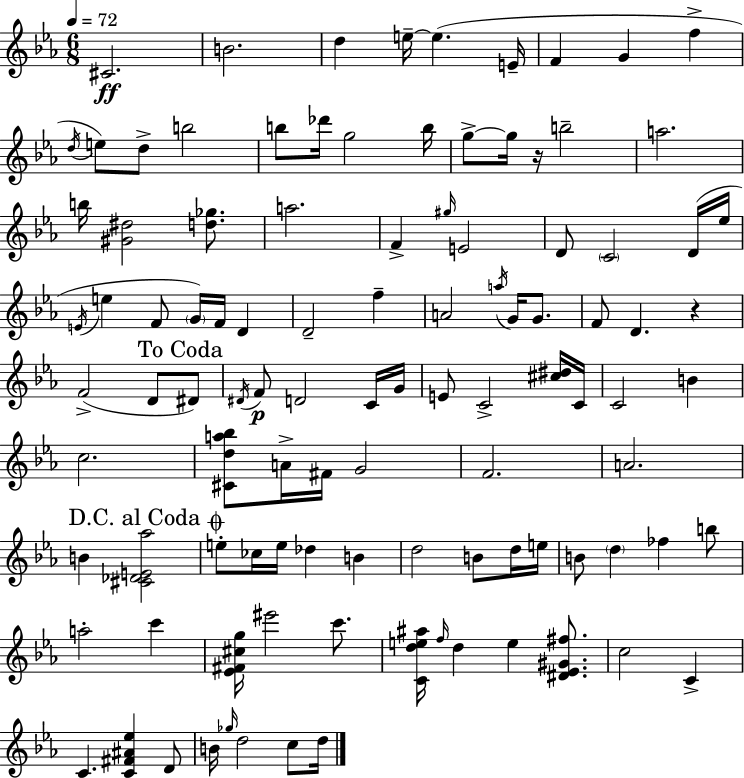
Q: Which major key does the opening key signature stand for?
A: Eb major